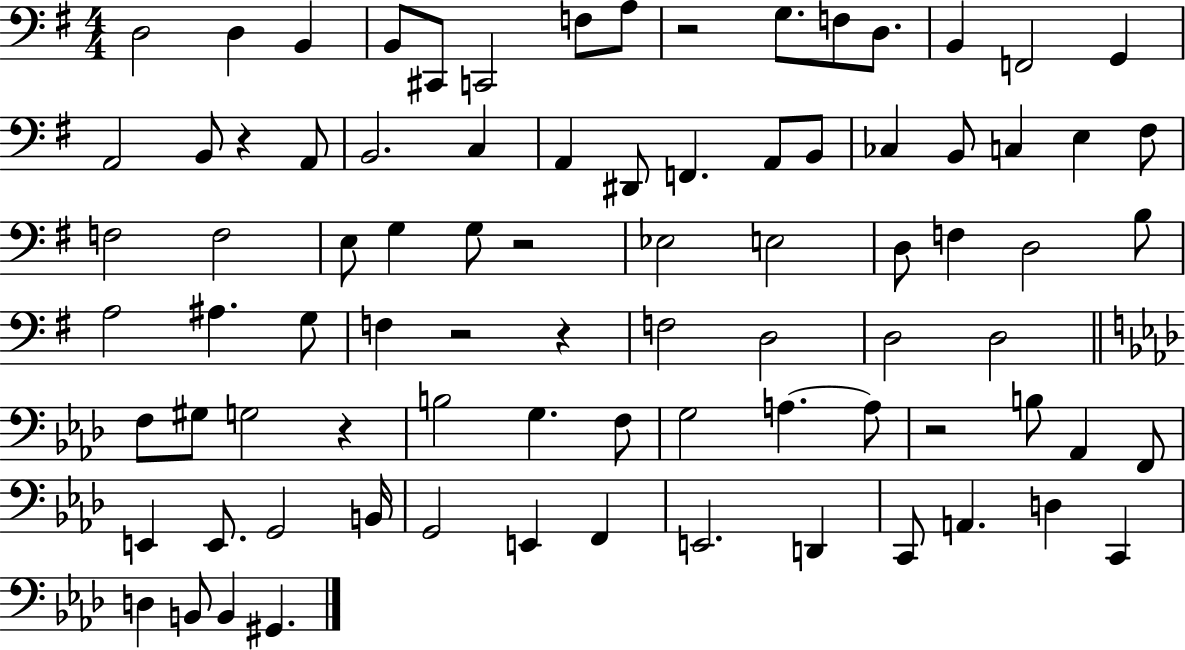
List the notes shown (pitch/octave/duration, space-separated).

D3/h D3/q B2/q B2/e C#2/e C2/h F3/e A3/e R/h G3/e. F3/e D3/e. B2/q F2/h G2/q A2/h B2/e R/q A2/e B2/h. C3/q A2/q D#2/e F2/q. A2/e B2/e Cb3/q B2/e C3/q E3/q F#3/e F3/h F3/h E3/e G3/q G3/e R/h Eb3/h E3/h D3/e F3/q D3/h B3/e A3/h A#3/q. G3/e F3/q R/h R/q F3/h D3/h D3/h D3/h F3/e G#3/e G3/h R/q B3/h G3/q. F3/e G3/h A3/q. A3/e R/h B3/e Ab2/q F2/e E2/q E2/e. G2/h B2/s G2/h E2/q F2/q E2/h. D2/q C2/e A2/q. D3/q C2/q D3/q B2/e B2/q G#2/q.